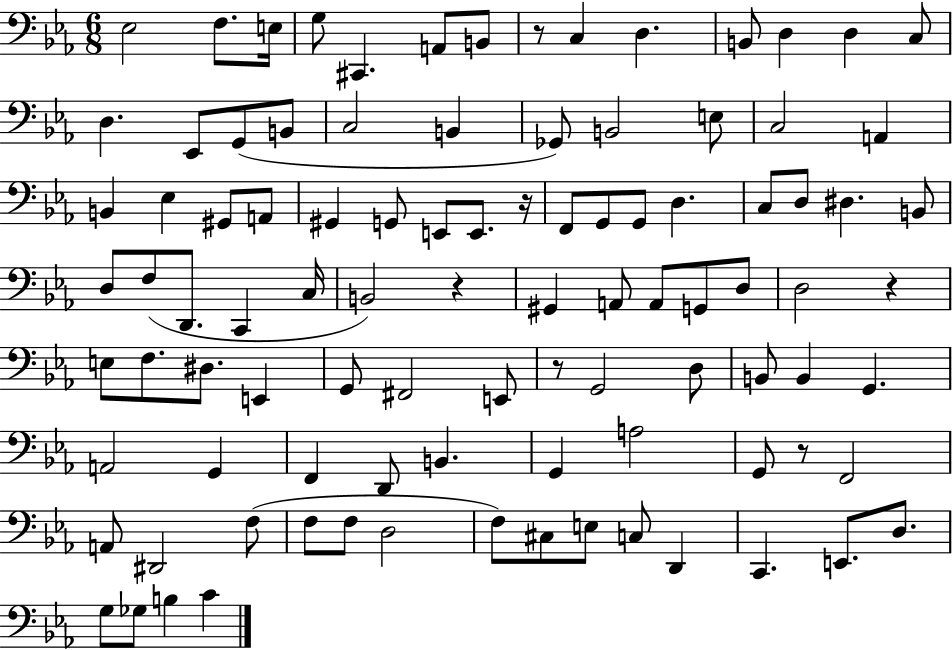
X:1
T:
M:6/8
L:1/8
K:Eb clef=bass
E,4 F,3/2 =E,/2 | G, ^C,,3 =A,, =B,, | z C,2 D,3 | =B,, D,2 D,2 C, |
D,3 E,, (G,, =B,, | C,4 =B,,2 | _G,,) =B,,4 =E, | C,4 =A,,2 |
=B,,2 E,2 ^G,, =A,, | ^G,,2 =G,, =E,, =E,,3/2 z/2 | F,, G,, G,, D,3 | C, D, ^D,3 =B,, |
D, (F, D,,3/2 C,,2 C,/2 | =B,,4) z2 | ^G,,2 =A,, =A,, =G,, D, | D,4 z2 |
=E, F,3/2 ^D,3/2 =E,,2 | G,, ^F,,4 =E,, | z G,,4 D, | =B,, =B,,2 G,,3 |
=A,,4 G,,2 | F,,2 D,, =B,,3 | G,,2 =A,4 | G,, z F,,4 |
=A,, ^D,,4 (F, | F, F, D,4 | F,) ^C, =E, =C, D,,2 | C,,3 =E,,3/2 D,3/2 |
G, _G, =B,2 C2 |]